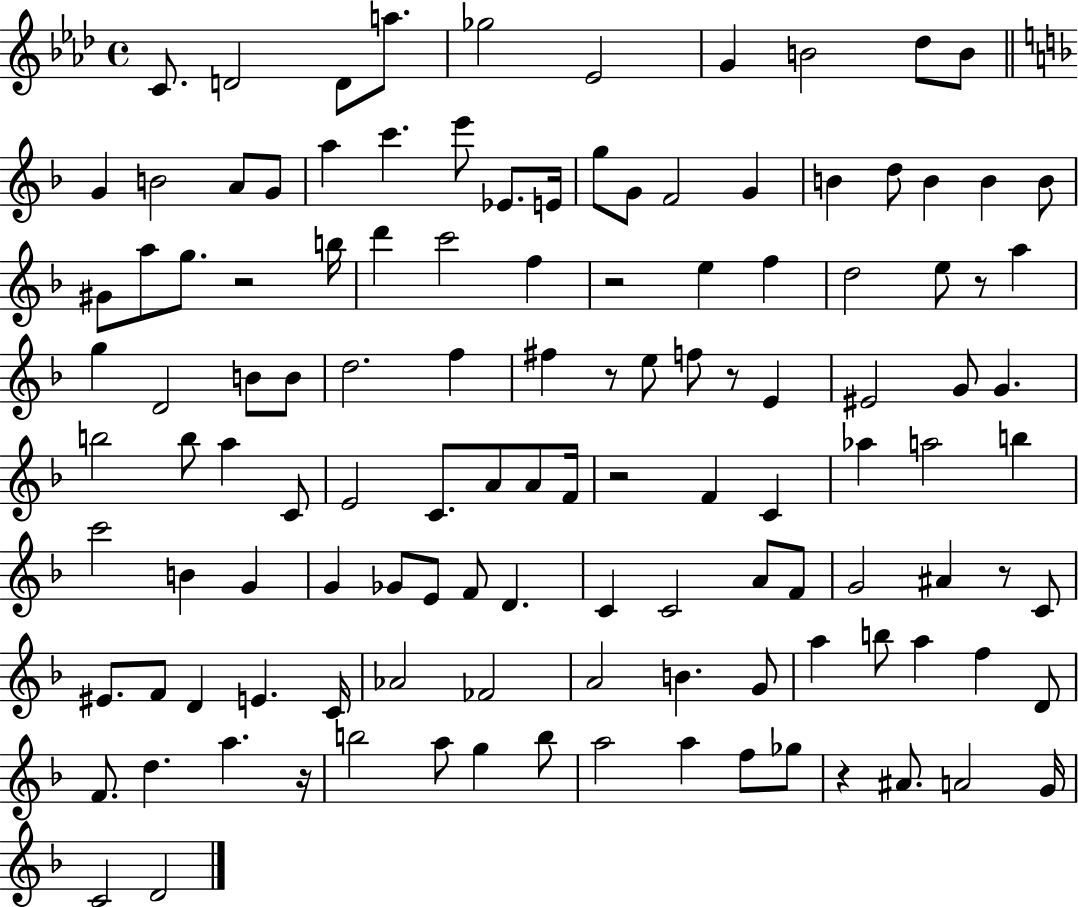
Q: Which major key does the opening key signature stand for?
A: Ab major